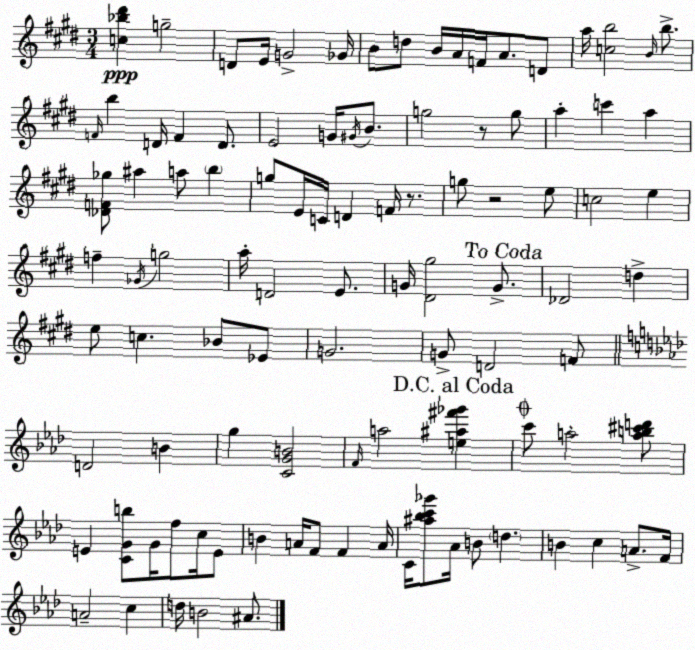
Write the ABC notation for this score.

X:1
T:
M:3/4
L:1/8
K:E
!ppp![=c_bd']2 !tenuto!=g4 | =D E/2 !accent!=G4 _G/2 | B =d B/2 A/2 =F/2 A3/2 =D | a/2 [=cb]4 {B/2} !accent!b3/2 |
{=F/2} b2 =D/2 =F2 =D3/2 | E4 =G/2 {/^G/2} B3/2 | =g4 z =g | .a2 =c'2 a2 |
[_D=F_g] ^a2 =a b2 | =g E/2 =C/2 =D2 =F/2 z3/2 | =g z4 e | =c4 e2 |
!tenuto!=f2 {/_G/2} =g4 | .a/2 =D4 E3/2 | =G/2 [D^g]4 !accent!=G3/2 "^To Coda"| _D4 !accent!=d2 |
e =c3 _B _E | =G6 | !accent!=G =D4 =F ||
K:Fm
=D4 =B2 | g2 [CG=B]4 | {F/2} =a4 [=e^a^f'_g']2 "^D.C. al Coda"| !coda!c' .=a4 [=a=b^c'=d'] |
=E2 [CG=b] G/2 f c/2 =E | =B2 =A/2 F F2 =A/2 | C/2 [^abc'_g'] _A/2 =B =d3 | =B2 c2 !accent!=A3/2 F/2 |
!tenuto!=A4 c2 | =d/2 =B4 ^A3/2 |]